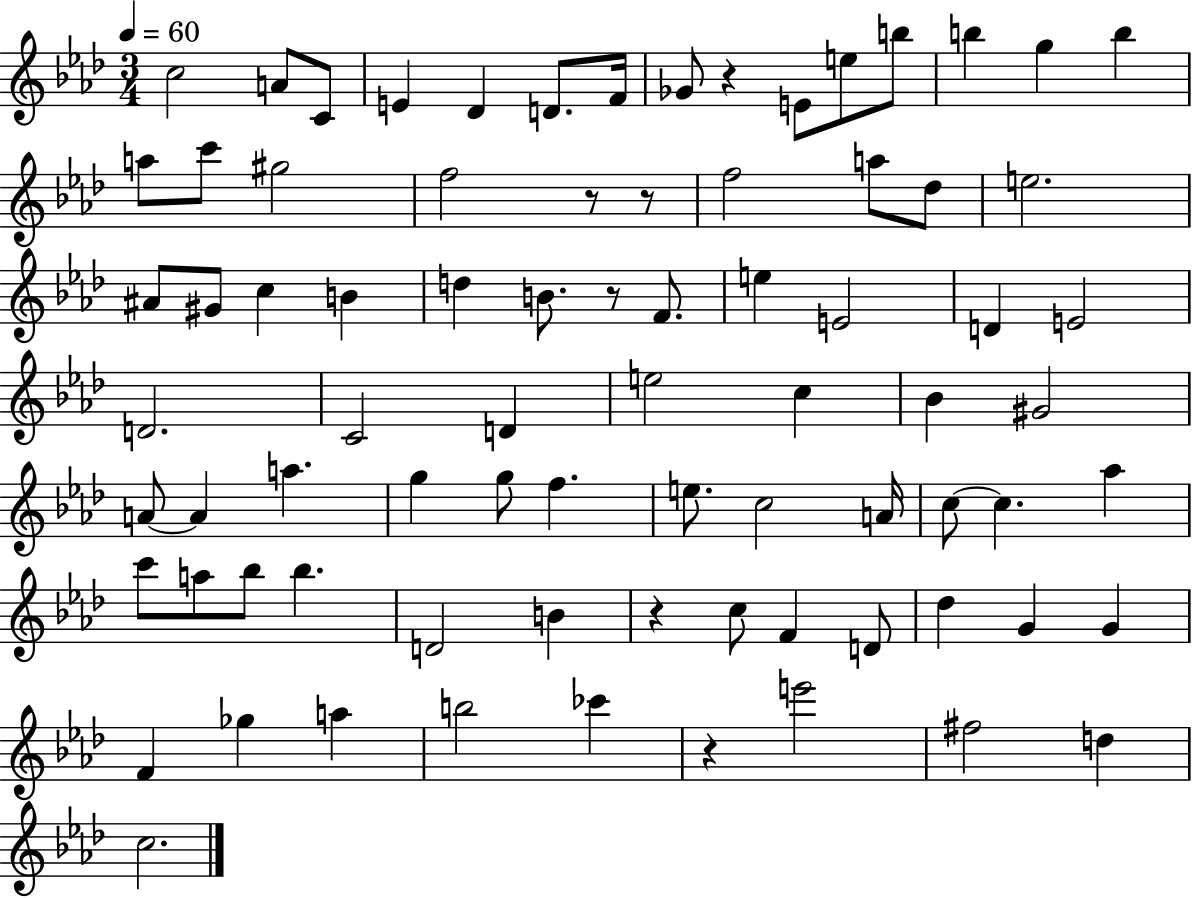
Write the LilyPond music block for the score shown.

{
  \clef treble
  \numericTimeSignature
  \time 3/4
  \key aes \major
  \tempo 4 = 60
  c''2 a'8 c'8 | e'4 des'4 d'8. f'16 | ges'8 r4 e'8 e''8 b''8 | b''4 g''4 b''4 | \break a''8 c'''8 gis''2 | f''2 r8 r8 | f''2 a''8 des''8 | e''2. | \break ais'8 gis'8 c''4 b'4 | d''4 b'8. r8 f'8. | e''4 e'2 | d'4 e'2 | \break d'2. | c'2 d'4 | e''2 c''4 | bes'4 gis'2 | \break a'8~ a'4 a''4. | g''4 g''8 f''4. | e''8. c''2 a'16 | c''8~ c''4. aes''4 | \break c'''8 a''8 bes''8 bes''4. | d'2 b'4 | r4 c''8 f'4 d'8 | des''4 g'4 g'4 | \break f'4 ges''4 a''4 | b''2 ces'''4 | r4 e'''2 | fis''2 d''4 | \break c''2. | \bar "|."
}